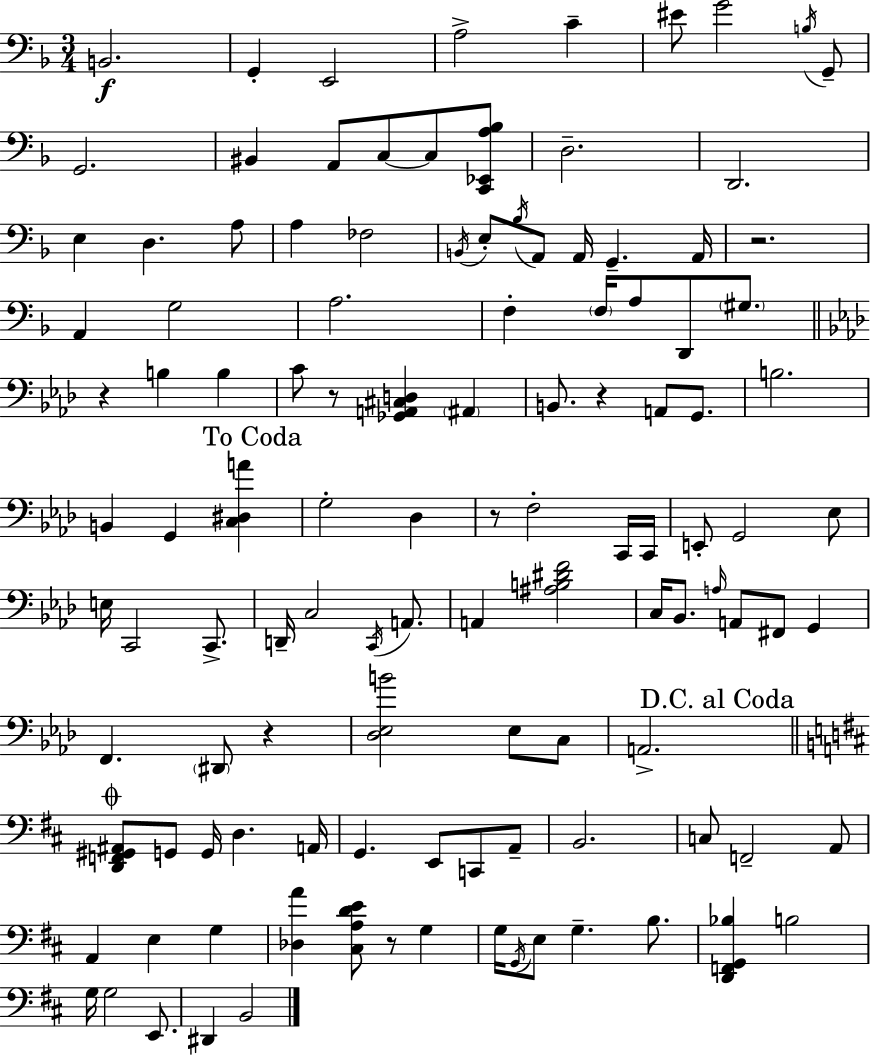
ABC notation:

X:1
T:
M:3/4
L:1/8
K:Dm clef=bass
!f!=B,,6 | .G,,2 E,,4 | !accent!A,4 !tenuto!C2 | ^E G4 {/=B,/2} !tenuto!G,, |
G,,6 | ^B,,2 A,, C,- C, [C,,_E,,A,_B,] | !tenuto!D,6 | D,,6 |
E,2 D,3 A, | A,2 _F,4 | {/=B,,/2} .E, {/_B,/2} A,, A,,/2 !tenuto!G,,3 A,,/2 | z6 |
A,,2 G,4 | A,6 | .F,2 F,/2 A, D,, ^G,3/2 ||
K:Fm clef=bass
z2 =B,2 =B,2 | C z [_G,,=A,,^C,=D,]2 ^A,,2 | =B,,3/2 z2 =A,, G,,3/2 | =B,6 |
=B,,2 G,,2 [C,^D,=A]2 "^To Coda"| .G,4 D,2 | z .F,4 C,,/2 C,,/2 | .=E,, G,,4 _E, |
=E,/2 C,,4 !accent!C,,3/2 | !tenuto!=D,,/2 C,4 {/C,,/2} =A,,3/2 | =A,,2 [^A,=B,^DF]4 | C,/2 B,,3/2 {=A,/2} =A,, ^F,, G,,2 |
F,,3 ^D,, z2 | [D,E,=B]4 E, C, | !accent!=A,,6 "^D.C. al Coda"||
K:Bm clef=bass
!coda![D,,=F,,^G,,^A,,] =G,, =G,,/2 D,3 =A,,/2 | G,,3 E,, =C,, !tenuto!A,, | B,,6 | =C, !tenuto!=F,,4 A,, |
A,,2 E,2 G,2 | [_D,A]2 [C,A,=DE] z G,2 | G,/2 {/G,,/2} E, !tenuto!G,3 B,3/2 | [D,,=F,,G,,_B,]2 =B,4 |
G,/2 G,4 E,,3/2 | ^D,,2 B,,4 |]